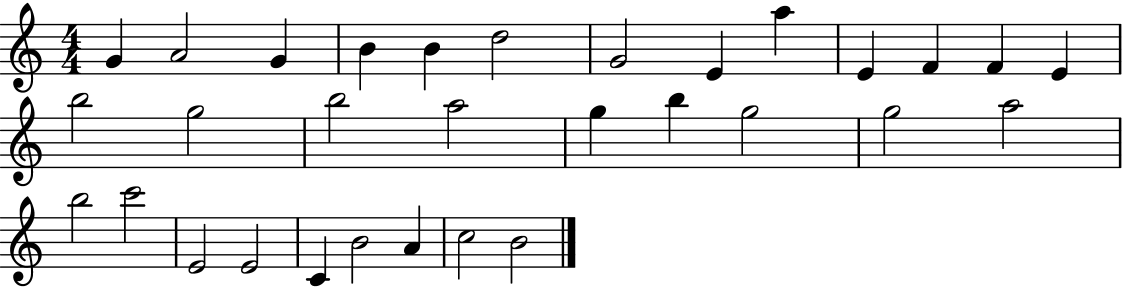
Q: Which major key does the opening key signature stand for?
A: C major